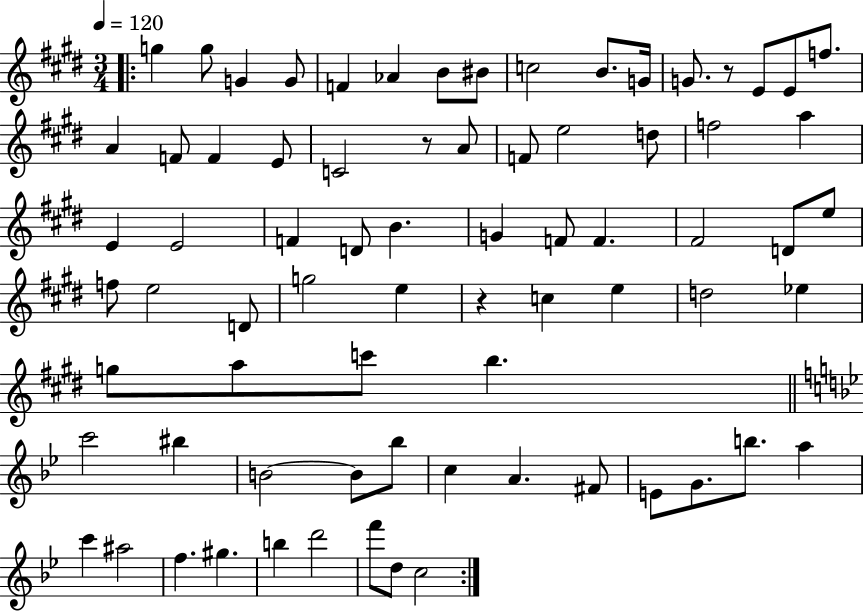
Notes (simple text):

G5/q G5/e G4/q G4/e F4/q Ab4/q B4/e B#4/e C5/h B4/e. G4/s G4/e. R/e E4/e E4/e F5/e. A4/q F4/e F4/q E4/e C4/h R/e A4/e F4/e E5/h D5/e F5/h A5/q E4/q E4/h F4/q D4/e B4/q. G4/q F4/e F4/q. F#4/h D4/e E5/e F5/e E5/h D4/e G5/h E5/q R/q C5/q E5/q D5/h Eb5/q G5/e A5/e C6/e B5/q. C6/h B#5/q B4/h B4/e Bb5/e C5/q A4/q. F#4/e E4/e G4/e. B5/e. A5/q C6/q A#5/h F5/q. G#5/q. B5/q D6/h F6/e D5/e C5/h